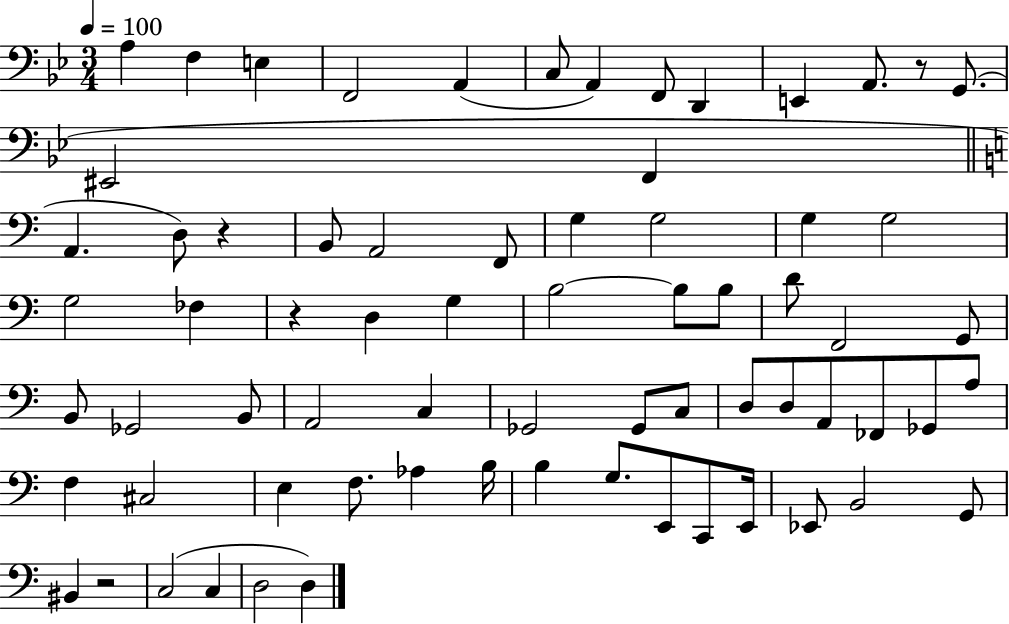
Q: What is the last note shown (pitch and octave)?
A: D3